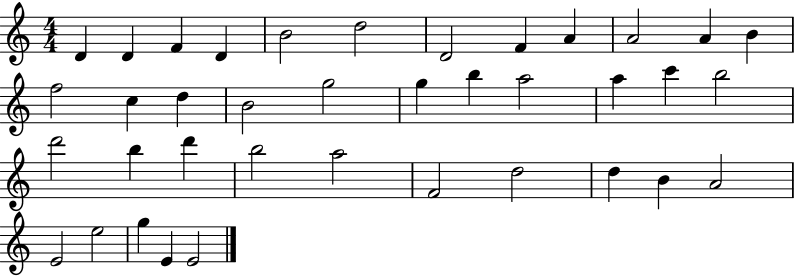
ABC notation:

X:1
T:
M:4/4
L:1/8
K:C
D2 D2 F2 D2 | B4 d4 | D4 F2 A2 | A4 A2 B2 |
f4 c2 d2 | B4 g4 | g2 b2 a4 | a2 c'2 b4 |
d'4 b2 d'2 | b4 a4 | F4 d4 | d2 B2 A4 |
E4 e4 | g2 E2 E4 |]